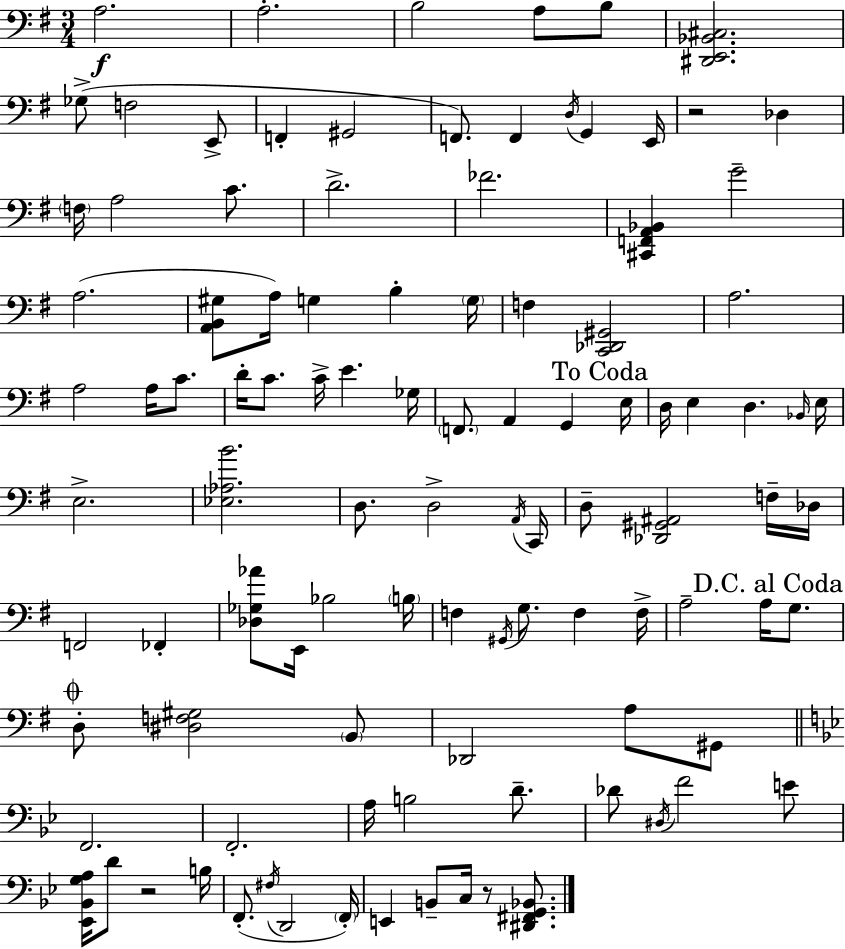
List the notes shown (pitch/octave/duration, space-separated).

A3/h. A3/h. B3/h A3/e B3/e [D#2,E2,Bb2,C#3]/h. Gb3/e F3/h E2/e F2/q G#2/h F2/e. F2/q {D3/s} G2/q E2/s R/h Db3/q F3/s A3/h C4/e. D4/h. Fb4/h. [C#2,F2,A2,Bb2]/q G4/h A3/h. [A2,B2,G#3]/e A3/s G3/q B3/q G3/s F3/q [C2,Db2,G#2]/h A3/h. A3/h A3/s C4/e. D4/s C4/e. C4/s E4/q. Gb3/s F2/e. A2/q G2/q E3/s D3/s E3/q D3/q. {Bb2/s} E3/s E3/h. [Eb3,Ab3,B4]/h. D3/e. D3/h {A2/s} C2/s D3/e [Db2,G#2,A#2]/h F3/s Db3/s F2/h Fb2/q [Db3,Gb3,Ab4]/e E2/s Bb3/h B3/s F3/q {G#2/s} G3/e. F3/q F3/s A3/h A3/s G3/e. D3/e [D#3,F3,G#3]/h B2/e Db2/h A3/e G#2/e F2/h. F2/h. A3/s B3/h D4/e. Db4/e {D#3/s} F4/h E4/e [Eb2,Bb2,G3,A3]/s D4/e R/h B3/s F2/e. {F#3/s} D2/h F2/s E2/q B2/e C3/s R/e [D#2,F#2,G2,Bb2]/e.